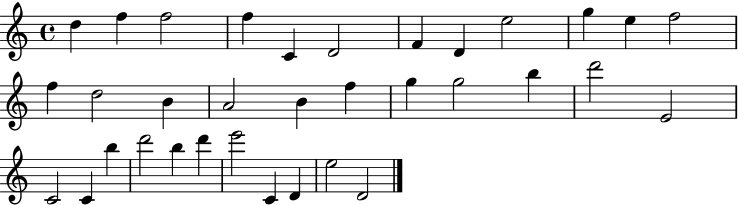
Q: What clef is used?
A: treble